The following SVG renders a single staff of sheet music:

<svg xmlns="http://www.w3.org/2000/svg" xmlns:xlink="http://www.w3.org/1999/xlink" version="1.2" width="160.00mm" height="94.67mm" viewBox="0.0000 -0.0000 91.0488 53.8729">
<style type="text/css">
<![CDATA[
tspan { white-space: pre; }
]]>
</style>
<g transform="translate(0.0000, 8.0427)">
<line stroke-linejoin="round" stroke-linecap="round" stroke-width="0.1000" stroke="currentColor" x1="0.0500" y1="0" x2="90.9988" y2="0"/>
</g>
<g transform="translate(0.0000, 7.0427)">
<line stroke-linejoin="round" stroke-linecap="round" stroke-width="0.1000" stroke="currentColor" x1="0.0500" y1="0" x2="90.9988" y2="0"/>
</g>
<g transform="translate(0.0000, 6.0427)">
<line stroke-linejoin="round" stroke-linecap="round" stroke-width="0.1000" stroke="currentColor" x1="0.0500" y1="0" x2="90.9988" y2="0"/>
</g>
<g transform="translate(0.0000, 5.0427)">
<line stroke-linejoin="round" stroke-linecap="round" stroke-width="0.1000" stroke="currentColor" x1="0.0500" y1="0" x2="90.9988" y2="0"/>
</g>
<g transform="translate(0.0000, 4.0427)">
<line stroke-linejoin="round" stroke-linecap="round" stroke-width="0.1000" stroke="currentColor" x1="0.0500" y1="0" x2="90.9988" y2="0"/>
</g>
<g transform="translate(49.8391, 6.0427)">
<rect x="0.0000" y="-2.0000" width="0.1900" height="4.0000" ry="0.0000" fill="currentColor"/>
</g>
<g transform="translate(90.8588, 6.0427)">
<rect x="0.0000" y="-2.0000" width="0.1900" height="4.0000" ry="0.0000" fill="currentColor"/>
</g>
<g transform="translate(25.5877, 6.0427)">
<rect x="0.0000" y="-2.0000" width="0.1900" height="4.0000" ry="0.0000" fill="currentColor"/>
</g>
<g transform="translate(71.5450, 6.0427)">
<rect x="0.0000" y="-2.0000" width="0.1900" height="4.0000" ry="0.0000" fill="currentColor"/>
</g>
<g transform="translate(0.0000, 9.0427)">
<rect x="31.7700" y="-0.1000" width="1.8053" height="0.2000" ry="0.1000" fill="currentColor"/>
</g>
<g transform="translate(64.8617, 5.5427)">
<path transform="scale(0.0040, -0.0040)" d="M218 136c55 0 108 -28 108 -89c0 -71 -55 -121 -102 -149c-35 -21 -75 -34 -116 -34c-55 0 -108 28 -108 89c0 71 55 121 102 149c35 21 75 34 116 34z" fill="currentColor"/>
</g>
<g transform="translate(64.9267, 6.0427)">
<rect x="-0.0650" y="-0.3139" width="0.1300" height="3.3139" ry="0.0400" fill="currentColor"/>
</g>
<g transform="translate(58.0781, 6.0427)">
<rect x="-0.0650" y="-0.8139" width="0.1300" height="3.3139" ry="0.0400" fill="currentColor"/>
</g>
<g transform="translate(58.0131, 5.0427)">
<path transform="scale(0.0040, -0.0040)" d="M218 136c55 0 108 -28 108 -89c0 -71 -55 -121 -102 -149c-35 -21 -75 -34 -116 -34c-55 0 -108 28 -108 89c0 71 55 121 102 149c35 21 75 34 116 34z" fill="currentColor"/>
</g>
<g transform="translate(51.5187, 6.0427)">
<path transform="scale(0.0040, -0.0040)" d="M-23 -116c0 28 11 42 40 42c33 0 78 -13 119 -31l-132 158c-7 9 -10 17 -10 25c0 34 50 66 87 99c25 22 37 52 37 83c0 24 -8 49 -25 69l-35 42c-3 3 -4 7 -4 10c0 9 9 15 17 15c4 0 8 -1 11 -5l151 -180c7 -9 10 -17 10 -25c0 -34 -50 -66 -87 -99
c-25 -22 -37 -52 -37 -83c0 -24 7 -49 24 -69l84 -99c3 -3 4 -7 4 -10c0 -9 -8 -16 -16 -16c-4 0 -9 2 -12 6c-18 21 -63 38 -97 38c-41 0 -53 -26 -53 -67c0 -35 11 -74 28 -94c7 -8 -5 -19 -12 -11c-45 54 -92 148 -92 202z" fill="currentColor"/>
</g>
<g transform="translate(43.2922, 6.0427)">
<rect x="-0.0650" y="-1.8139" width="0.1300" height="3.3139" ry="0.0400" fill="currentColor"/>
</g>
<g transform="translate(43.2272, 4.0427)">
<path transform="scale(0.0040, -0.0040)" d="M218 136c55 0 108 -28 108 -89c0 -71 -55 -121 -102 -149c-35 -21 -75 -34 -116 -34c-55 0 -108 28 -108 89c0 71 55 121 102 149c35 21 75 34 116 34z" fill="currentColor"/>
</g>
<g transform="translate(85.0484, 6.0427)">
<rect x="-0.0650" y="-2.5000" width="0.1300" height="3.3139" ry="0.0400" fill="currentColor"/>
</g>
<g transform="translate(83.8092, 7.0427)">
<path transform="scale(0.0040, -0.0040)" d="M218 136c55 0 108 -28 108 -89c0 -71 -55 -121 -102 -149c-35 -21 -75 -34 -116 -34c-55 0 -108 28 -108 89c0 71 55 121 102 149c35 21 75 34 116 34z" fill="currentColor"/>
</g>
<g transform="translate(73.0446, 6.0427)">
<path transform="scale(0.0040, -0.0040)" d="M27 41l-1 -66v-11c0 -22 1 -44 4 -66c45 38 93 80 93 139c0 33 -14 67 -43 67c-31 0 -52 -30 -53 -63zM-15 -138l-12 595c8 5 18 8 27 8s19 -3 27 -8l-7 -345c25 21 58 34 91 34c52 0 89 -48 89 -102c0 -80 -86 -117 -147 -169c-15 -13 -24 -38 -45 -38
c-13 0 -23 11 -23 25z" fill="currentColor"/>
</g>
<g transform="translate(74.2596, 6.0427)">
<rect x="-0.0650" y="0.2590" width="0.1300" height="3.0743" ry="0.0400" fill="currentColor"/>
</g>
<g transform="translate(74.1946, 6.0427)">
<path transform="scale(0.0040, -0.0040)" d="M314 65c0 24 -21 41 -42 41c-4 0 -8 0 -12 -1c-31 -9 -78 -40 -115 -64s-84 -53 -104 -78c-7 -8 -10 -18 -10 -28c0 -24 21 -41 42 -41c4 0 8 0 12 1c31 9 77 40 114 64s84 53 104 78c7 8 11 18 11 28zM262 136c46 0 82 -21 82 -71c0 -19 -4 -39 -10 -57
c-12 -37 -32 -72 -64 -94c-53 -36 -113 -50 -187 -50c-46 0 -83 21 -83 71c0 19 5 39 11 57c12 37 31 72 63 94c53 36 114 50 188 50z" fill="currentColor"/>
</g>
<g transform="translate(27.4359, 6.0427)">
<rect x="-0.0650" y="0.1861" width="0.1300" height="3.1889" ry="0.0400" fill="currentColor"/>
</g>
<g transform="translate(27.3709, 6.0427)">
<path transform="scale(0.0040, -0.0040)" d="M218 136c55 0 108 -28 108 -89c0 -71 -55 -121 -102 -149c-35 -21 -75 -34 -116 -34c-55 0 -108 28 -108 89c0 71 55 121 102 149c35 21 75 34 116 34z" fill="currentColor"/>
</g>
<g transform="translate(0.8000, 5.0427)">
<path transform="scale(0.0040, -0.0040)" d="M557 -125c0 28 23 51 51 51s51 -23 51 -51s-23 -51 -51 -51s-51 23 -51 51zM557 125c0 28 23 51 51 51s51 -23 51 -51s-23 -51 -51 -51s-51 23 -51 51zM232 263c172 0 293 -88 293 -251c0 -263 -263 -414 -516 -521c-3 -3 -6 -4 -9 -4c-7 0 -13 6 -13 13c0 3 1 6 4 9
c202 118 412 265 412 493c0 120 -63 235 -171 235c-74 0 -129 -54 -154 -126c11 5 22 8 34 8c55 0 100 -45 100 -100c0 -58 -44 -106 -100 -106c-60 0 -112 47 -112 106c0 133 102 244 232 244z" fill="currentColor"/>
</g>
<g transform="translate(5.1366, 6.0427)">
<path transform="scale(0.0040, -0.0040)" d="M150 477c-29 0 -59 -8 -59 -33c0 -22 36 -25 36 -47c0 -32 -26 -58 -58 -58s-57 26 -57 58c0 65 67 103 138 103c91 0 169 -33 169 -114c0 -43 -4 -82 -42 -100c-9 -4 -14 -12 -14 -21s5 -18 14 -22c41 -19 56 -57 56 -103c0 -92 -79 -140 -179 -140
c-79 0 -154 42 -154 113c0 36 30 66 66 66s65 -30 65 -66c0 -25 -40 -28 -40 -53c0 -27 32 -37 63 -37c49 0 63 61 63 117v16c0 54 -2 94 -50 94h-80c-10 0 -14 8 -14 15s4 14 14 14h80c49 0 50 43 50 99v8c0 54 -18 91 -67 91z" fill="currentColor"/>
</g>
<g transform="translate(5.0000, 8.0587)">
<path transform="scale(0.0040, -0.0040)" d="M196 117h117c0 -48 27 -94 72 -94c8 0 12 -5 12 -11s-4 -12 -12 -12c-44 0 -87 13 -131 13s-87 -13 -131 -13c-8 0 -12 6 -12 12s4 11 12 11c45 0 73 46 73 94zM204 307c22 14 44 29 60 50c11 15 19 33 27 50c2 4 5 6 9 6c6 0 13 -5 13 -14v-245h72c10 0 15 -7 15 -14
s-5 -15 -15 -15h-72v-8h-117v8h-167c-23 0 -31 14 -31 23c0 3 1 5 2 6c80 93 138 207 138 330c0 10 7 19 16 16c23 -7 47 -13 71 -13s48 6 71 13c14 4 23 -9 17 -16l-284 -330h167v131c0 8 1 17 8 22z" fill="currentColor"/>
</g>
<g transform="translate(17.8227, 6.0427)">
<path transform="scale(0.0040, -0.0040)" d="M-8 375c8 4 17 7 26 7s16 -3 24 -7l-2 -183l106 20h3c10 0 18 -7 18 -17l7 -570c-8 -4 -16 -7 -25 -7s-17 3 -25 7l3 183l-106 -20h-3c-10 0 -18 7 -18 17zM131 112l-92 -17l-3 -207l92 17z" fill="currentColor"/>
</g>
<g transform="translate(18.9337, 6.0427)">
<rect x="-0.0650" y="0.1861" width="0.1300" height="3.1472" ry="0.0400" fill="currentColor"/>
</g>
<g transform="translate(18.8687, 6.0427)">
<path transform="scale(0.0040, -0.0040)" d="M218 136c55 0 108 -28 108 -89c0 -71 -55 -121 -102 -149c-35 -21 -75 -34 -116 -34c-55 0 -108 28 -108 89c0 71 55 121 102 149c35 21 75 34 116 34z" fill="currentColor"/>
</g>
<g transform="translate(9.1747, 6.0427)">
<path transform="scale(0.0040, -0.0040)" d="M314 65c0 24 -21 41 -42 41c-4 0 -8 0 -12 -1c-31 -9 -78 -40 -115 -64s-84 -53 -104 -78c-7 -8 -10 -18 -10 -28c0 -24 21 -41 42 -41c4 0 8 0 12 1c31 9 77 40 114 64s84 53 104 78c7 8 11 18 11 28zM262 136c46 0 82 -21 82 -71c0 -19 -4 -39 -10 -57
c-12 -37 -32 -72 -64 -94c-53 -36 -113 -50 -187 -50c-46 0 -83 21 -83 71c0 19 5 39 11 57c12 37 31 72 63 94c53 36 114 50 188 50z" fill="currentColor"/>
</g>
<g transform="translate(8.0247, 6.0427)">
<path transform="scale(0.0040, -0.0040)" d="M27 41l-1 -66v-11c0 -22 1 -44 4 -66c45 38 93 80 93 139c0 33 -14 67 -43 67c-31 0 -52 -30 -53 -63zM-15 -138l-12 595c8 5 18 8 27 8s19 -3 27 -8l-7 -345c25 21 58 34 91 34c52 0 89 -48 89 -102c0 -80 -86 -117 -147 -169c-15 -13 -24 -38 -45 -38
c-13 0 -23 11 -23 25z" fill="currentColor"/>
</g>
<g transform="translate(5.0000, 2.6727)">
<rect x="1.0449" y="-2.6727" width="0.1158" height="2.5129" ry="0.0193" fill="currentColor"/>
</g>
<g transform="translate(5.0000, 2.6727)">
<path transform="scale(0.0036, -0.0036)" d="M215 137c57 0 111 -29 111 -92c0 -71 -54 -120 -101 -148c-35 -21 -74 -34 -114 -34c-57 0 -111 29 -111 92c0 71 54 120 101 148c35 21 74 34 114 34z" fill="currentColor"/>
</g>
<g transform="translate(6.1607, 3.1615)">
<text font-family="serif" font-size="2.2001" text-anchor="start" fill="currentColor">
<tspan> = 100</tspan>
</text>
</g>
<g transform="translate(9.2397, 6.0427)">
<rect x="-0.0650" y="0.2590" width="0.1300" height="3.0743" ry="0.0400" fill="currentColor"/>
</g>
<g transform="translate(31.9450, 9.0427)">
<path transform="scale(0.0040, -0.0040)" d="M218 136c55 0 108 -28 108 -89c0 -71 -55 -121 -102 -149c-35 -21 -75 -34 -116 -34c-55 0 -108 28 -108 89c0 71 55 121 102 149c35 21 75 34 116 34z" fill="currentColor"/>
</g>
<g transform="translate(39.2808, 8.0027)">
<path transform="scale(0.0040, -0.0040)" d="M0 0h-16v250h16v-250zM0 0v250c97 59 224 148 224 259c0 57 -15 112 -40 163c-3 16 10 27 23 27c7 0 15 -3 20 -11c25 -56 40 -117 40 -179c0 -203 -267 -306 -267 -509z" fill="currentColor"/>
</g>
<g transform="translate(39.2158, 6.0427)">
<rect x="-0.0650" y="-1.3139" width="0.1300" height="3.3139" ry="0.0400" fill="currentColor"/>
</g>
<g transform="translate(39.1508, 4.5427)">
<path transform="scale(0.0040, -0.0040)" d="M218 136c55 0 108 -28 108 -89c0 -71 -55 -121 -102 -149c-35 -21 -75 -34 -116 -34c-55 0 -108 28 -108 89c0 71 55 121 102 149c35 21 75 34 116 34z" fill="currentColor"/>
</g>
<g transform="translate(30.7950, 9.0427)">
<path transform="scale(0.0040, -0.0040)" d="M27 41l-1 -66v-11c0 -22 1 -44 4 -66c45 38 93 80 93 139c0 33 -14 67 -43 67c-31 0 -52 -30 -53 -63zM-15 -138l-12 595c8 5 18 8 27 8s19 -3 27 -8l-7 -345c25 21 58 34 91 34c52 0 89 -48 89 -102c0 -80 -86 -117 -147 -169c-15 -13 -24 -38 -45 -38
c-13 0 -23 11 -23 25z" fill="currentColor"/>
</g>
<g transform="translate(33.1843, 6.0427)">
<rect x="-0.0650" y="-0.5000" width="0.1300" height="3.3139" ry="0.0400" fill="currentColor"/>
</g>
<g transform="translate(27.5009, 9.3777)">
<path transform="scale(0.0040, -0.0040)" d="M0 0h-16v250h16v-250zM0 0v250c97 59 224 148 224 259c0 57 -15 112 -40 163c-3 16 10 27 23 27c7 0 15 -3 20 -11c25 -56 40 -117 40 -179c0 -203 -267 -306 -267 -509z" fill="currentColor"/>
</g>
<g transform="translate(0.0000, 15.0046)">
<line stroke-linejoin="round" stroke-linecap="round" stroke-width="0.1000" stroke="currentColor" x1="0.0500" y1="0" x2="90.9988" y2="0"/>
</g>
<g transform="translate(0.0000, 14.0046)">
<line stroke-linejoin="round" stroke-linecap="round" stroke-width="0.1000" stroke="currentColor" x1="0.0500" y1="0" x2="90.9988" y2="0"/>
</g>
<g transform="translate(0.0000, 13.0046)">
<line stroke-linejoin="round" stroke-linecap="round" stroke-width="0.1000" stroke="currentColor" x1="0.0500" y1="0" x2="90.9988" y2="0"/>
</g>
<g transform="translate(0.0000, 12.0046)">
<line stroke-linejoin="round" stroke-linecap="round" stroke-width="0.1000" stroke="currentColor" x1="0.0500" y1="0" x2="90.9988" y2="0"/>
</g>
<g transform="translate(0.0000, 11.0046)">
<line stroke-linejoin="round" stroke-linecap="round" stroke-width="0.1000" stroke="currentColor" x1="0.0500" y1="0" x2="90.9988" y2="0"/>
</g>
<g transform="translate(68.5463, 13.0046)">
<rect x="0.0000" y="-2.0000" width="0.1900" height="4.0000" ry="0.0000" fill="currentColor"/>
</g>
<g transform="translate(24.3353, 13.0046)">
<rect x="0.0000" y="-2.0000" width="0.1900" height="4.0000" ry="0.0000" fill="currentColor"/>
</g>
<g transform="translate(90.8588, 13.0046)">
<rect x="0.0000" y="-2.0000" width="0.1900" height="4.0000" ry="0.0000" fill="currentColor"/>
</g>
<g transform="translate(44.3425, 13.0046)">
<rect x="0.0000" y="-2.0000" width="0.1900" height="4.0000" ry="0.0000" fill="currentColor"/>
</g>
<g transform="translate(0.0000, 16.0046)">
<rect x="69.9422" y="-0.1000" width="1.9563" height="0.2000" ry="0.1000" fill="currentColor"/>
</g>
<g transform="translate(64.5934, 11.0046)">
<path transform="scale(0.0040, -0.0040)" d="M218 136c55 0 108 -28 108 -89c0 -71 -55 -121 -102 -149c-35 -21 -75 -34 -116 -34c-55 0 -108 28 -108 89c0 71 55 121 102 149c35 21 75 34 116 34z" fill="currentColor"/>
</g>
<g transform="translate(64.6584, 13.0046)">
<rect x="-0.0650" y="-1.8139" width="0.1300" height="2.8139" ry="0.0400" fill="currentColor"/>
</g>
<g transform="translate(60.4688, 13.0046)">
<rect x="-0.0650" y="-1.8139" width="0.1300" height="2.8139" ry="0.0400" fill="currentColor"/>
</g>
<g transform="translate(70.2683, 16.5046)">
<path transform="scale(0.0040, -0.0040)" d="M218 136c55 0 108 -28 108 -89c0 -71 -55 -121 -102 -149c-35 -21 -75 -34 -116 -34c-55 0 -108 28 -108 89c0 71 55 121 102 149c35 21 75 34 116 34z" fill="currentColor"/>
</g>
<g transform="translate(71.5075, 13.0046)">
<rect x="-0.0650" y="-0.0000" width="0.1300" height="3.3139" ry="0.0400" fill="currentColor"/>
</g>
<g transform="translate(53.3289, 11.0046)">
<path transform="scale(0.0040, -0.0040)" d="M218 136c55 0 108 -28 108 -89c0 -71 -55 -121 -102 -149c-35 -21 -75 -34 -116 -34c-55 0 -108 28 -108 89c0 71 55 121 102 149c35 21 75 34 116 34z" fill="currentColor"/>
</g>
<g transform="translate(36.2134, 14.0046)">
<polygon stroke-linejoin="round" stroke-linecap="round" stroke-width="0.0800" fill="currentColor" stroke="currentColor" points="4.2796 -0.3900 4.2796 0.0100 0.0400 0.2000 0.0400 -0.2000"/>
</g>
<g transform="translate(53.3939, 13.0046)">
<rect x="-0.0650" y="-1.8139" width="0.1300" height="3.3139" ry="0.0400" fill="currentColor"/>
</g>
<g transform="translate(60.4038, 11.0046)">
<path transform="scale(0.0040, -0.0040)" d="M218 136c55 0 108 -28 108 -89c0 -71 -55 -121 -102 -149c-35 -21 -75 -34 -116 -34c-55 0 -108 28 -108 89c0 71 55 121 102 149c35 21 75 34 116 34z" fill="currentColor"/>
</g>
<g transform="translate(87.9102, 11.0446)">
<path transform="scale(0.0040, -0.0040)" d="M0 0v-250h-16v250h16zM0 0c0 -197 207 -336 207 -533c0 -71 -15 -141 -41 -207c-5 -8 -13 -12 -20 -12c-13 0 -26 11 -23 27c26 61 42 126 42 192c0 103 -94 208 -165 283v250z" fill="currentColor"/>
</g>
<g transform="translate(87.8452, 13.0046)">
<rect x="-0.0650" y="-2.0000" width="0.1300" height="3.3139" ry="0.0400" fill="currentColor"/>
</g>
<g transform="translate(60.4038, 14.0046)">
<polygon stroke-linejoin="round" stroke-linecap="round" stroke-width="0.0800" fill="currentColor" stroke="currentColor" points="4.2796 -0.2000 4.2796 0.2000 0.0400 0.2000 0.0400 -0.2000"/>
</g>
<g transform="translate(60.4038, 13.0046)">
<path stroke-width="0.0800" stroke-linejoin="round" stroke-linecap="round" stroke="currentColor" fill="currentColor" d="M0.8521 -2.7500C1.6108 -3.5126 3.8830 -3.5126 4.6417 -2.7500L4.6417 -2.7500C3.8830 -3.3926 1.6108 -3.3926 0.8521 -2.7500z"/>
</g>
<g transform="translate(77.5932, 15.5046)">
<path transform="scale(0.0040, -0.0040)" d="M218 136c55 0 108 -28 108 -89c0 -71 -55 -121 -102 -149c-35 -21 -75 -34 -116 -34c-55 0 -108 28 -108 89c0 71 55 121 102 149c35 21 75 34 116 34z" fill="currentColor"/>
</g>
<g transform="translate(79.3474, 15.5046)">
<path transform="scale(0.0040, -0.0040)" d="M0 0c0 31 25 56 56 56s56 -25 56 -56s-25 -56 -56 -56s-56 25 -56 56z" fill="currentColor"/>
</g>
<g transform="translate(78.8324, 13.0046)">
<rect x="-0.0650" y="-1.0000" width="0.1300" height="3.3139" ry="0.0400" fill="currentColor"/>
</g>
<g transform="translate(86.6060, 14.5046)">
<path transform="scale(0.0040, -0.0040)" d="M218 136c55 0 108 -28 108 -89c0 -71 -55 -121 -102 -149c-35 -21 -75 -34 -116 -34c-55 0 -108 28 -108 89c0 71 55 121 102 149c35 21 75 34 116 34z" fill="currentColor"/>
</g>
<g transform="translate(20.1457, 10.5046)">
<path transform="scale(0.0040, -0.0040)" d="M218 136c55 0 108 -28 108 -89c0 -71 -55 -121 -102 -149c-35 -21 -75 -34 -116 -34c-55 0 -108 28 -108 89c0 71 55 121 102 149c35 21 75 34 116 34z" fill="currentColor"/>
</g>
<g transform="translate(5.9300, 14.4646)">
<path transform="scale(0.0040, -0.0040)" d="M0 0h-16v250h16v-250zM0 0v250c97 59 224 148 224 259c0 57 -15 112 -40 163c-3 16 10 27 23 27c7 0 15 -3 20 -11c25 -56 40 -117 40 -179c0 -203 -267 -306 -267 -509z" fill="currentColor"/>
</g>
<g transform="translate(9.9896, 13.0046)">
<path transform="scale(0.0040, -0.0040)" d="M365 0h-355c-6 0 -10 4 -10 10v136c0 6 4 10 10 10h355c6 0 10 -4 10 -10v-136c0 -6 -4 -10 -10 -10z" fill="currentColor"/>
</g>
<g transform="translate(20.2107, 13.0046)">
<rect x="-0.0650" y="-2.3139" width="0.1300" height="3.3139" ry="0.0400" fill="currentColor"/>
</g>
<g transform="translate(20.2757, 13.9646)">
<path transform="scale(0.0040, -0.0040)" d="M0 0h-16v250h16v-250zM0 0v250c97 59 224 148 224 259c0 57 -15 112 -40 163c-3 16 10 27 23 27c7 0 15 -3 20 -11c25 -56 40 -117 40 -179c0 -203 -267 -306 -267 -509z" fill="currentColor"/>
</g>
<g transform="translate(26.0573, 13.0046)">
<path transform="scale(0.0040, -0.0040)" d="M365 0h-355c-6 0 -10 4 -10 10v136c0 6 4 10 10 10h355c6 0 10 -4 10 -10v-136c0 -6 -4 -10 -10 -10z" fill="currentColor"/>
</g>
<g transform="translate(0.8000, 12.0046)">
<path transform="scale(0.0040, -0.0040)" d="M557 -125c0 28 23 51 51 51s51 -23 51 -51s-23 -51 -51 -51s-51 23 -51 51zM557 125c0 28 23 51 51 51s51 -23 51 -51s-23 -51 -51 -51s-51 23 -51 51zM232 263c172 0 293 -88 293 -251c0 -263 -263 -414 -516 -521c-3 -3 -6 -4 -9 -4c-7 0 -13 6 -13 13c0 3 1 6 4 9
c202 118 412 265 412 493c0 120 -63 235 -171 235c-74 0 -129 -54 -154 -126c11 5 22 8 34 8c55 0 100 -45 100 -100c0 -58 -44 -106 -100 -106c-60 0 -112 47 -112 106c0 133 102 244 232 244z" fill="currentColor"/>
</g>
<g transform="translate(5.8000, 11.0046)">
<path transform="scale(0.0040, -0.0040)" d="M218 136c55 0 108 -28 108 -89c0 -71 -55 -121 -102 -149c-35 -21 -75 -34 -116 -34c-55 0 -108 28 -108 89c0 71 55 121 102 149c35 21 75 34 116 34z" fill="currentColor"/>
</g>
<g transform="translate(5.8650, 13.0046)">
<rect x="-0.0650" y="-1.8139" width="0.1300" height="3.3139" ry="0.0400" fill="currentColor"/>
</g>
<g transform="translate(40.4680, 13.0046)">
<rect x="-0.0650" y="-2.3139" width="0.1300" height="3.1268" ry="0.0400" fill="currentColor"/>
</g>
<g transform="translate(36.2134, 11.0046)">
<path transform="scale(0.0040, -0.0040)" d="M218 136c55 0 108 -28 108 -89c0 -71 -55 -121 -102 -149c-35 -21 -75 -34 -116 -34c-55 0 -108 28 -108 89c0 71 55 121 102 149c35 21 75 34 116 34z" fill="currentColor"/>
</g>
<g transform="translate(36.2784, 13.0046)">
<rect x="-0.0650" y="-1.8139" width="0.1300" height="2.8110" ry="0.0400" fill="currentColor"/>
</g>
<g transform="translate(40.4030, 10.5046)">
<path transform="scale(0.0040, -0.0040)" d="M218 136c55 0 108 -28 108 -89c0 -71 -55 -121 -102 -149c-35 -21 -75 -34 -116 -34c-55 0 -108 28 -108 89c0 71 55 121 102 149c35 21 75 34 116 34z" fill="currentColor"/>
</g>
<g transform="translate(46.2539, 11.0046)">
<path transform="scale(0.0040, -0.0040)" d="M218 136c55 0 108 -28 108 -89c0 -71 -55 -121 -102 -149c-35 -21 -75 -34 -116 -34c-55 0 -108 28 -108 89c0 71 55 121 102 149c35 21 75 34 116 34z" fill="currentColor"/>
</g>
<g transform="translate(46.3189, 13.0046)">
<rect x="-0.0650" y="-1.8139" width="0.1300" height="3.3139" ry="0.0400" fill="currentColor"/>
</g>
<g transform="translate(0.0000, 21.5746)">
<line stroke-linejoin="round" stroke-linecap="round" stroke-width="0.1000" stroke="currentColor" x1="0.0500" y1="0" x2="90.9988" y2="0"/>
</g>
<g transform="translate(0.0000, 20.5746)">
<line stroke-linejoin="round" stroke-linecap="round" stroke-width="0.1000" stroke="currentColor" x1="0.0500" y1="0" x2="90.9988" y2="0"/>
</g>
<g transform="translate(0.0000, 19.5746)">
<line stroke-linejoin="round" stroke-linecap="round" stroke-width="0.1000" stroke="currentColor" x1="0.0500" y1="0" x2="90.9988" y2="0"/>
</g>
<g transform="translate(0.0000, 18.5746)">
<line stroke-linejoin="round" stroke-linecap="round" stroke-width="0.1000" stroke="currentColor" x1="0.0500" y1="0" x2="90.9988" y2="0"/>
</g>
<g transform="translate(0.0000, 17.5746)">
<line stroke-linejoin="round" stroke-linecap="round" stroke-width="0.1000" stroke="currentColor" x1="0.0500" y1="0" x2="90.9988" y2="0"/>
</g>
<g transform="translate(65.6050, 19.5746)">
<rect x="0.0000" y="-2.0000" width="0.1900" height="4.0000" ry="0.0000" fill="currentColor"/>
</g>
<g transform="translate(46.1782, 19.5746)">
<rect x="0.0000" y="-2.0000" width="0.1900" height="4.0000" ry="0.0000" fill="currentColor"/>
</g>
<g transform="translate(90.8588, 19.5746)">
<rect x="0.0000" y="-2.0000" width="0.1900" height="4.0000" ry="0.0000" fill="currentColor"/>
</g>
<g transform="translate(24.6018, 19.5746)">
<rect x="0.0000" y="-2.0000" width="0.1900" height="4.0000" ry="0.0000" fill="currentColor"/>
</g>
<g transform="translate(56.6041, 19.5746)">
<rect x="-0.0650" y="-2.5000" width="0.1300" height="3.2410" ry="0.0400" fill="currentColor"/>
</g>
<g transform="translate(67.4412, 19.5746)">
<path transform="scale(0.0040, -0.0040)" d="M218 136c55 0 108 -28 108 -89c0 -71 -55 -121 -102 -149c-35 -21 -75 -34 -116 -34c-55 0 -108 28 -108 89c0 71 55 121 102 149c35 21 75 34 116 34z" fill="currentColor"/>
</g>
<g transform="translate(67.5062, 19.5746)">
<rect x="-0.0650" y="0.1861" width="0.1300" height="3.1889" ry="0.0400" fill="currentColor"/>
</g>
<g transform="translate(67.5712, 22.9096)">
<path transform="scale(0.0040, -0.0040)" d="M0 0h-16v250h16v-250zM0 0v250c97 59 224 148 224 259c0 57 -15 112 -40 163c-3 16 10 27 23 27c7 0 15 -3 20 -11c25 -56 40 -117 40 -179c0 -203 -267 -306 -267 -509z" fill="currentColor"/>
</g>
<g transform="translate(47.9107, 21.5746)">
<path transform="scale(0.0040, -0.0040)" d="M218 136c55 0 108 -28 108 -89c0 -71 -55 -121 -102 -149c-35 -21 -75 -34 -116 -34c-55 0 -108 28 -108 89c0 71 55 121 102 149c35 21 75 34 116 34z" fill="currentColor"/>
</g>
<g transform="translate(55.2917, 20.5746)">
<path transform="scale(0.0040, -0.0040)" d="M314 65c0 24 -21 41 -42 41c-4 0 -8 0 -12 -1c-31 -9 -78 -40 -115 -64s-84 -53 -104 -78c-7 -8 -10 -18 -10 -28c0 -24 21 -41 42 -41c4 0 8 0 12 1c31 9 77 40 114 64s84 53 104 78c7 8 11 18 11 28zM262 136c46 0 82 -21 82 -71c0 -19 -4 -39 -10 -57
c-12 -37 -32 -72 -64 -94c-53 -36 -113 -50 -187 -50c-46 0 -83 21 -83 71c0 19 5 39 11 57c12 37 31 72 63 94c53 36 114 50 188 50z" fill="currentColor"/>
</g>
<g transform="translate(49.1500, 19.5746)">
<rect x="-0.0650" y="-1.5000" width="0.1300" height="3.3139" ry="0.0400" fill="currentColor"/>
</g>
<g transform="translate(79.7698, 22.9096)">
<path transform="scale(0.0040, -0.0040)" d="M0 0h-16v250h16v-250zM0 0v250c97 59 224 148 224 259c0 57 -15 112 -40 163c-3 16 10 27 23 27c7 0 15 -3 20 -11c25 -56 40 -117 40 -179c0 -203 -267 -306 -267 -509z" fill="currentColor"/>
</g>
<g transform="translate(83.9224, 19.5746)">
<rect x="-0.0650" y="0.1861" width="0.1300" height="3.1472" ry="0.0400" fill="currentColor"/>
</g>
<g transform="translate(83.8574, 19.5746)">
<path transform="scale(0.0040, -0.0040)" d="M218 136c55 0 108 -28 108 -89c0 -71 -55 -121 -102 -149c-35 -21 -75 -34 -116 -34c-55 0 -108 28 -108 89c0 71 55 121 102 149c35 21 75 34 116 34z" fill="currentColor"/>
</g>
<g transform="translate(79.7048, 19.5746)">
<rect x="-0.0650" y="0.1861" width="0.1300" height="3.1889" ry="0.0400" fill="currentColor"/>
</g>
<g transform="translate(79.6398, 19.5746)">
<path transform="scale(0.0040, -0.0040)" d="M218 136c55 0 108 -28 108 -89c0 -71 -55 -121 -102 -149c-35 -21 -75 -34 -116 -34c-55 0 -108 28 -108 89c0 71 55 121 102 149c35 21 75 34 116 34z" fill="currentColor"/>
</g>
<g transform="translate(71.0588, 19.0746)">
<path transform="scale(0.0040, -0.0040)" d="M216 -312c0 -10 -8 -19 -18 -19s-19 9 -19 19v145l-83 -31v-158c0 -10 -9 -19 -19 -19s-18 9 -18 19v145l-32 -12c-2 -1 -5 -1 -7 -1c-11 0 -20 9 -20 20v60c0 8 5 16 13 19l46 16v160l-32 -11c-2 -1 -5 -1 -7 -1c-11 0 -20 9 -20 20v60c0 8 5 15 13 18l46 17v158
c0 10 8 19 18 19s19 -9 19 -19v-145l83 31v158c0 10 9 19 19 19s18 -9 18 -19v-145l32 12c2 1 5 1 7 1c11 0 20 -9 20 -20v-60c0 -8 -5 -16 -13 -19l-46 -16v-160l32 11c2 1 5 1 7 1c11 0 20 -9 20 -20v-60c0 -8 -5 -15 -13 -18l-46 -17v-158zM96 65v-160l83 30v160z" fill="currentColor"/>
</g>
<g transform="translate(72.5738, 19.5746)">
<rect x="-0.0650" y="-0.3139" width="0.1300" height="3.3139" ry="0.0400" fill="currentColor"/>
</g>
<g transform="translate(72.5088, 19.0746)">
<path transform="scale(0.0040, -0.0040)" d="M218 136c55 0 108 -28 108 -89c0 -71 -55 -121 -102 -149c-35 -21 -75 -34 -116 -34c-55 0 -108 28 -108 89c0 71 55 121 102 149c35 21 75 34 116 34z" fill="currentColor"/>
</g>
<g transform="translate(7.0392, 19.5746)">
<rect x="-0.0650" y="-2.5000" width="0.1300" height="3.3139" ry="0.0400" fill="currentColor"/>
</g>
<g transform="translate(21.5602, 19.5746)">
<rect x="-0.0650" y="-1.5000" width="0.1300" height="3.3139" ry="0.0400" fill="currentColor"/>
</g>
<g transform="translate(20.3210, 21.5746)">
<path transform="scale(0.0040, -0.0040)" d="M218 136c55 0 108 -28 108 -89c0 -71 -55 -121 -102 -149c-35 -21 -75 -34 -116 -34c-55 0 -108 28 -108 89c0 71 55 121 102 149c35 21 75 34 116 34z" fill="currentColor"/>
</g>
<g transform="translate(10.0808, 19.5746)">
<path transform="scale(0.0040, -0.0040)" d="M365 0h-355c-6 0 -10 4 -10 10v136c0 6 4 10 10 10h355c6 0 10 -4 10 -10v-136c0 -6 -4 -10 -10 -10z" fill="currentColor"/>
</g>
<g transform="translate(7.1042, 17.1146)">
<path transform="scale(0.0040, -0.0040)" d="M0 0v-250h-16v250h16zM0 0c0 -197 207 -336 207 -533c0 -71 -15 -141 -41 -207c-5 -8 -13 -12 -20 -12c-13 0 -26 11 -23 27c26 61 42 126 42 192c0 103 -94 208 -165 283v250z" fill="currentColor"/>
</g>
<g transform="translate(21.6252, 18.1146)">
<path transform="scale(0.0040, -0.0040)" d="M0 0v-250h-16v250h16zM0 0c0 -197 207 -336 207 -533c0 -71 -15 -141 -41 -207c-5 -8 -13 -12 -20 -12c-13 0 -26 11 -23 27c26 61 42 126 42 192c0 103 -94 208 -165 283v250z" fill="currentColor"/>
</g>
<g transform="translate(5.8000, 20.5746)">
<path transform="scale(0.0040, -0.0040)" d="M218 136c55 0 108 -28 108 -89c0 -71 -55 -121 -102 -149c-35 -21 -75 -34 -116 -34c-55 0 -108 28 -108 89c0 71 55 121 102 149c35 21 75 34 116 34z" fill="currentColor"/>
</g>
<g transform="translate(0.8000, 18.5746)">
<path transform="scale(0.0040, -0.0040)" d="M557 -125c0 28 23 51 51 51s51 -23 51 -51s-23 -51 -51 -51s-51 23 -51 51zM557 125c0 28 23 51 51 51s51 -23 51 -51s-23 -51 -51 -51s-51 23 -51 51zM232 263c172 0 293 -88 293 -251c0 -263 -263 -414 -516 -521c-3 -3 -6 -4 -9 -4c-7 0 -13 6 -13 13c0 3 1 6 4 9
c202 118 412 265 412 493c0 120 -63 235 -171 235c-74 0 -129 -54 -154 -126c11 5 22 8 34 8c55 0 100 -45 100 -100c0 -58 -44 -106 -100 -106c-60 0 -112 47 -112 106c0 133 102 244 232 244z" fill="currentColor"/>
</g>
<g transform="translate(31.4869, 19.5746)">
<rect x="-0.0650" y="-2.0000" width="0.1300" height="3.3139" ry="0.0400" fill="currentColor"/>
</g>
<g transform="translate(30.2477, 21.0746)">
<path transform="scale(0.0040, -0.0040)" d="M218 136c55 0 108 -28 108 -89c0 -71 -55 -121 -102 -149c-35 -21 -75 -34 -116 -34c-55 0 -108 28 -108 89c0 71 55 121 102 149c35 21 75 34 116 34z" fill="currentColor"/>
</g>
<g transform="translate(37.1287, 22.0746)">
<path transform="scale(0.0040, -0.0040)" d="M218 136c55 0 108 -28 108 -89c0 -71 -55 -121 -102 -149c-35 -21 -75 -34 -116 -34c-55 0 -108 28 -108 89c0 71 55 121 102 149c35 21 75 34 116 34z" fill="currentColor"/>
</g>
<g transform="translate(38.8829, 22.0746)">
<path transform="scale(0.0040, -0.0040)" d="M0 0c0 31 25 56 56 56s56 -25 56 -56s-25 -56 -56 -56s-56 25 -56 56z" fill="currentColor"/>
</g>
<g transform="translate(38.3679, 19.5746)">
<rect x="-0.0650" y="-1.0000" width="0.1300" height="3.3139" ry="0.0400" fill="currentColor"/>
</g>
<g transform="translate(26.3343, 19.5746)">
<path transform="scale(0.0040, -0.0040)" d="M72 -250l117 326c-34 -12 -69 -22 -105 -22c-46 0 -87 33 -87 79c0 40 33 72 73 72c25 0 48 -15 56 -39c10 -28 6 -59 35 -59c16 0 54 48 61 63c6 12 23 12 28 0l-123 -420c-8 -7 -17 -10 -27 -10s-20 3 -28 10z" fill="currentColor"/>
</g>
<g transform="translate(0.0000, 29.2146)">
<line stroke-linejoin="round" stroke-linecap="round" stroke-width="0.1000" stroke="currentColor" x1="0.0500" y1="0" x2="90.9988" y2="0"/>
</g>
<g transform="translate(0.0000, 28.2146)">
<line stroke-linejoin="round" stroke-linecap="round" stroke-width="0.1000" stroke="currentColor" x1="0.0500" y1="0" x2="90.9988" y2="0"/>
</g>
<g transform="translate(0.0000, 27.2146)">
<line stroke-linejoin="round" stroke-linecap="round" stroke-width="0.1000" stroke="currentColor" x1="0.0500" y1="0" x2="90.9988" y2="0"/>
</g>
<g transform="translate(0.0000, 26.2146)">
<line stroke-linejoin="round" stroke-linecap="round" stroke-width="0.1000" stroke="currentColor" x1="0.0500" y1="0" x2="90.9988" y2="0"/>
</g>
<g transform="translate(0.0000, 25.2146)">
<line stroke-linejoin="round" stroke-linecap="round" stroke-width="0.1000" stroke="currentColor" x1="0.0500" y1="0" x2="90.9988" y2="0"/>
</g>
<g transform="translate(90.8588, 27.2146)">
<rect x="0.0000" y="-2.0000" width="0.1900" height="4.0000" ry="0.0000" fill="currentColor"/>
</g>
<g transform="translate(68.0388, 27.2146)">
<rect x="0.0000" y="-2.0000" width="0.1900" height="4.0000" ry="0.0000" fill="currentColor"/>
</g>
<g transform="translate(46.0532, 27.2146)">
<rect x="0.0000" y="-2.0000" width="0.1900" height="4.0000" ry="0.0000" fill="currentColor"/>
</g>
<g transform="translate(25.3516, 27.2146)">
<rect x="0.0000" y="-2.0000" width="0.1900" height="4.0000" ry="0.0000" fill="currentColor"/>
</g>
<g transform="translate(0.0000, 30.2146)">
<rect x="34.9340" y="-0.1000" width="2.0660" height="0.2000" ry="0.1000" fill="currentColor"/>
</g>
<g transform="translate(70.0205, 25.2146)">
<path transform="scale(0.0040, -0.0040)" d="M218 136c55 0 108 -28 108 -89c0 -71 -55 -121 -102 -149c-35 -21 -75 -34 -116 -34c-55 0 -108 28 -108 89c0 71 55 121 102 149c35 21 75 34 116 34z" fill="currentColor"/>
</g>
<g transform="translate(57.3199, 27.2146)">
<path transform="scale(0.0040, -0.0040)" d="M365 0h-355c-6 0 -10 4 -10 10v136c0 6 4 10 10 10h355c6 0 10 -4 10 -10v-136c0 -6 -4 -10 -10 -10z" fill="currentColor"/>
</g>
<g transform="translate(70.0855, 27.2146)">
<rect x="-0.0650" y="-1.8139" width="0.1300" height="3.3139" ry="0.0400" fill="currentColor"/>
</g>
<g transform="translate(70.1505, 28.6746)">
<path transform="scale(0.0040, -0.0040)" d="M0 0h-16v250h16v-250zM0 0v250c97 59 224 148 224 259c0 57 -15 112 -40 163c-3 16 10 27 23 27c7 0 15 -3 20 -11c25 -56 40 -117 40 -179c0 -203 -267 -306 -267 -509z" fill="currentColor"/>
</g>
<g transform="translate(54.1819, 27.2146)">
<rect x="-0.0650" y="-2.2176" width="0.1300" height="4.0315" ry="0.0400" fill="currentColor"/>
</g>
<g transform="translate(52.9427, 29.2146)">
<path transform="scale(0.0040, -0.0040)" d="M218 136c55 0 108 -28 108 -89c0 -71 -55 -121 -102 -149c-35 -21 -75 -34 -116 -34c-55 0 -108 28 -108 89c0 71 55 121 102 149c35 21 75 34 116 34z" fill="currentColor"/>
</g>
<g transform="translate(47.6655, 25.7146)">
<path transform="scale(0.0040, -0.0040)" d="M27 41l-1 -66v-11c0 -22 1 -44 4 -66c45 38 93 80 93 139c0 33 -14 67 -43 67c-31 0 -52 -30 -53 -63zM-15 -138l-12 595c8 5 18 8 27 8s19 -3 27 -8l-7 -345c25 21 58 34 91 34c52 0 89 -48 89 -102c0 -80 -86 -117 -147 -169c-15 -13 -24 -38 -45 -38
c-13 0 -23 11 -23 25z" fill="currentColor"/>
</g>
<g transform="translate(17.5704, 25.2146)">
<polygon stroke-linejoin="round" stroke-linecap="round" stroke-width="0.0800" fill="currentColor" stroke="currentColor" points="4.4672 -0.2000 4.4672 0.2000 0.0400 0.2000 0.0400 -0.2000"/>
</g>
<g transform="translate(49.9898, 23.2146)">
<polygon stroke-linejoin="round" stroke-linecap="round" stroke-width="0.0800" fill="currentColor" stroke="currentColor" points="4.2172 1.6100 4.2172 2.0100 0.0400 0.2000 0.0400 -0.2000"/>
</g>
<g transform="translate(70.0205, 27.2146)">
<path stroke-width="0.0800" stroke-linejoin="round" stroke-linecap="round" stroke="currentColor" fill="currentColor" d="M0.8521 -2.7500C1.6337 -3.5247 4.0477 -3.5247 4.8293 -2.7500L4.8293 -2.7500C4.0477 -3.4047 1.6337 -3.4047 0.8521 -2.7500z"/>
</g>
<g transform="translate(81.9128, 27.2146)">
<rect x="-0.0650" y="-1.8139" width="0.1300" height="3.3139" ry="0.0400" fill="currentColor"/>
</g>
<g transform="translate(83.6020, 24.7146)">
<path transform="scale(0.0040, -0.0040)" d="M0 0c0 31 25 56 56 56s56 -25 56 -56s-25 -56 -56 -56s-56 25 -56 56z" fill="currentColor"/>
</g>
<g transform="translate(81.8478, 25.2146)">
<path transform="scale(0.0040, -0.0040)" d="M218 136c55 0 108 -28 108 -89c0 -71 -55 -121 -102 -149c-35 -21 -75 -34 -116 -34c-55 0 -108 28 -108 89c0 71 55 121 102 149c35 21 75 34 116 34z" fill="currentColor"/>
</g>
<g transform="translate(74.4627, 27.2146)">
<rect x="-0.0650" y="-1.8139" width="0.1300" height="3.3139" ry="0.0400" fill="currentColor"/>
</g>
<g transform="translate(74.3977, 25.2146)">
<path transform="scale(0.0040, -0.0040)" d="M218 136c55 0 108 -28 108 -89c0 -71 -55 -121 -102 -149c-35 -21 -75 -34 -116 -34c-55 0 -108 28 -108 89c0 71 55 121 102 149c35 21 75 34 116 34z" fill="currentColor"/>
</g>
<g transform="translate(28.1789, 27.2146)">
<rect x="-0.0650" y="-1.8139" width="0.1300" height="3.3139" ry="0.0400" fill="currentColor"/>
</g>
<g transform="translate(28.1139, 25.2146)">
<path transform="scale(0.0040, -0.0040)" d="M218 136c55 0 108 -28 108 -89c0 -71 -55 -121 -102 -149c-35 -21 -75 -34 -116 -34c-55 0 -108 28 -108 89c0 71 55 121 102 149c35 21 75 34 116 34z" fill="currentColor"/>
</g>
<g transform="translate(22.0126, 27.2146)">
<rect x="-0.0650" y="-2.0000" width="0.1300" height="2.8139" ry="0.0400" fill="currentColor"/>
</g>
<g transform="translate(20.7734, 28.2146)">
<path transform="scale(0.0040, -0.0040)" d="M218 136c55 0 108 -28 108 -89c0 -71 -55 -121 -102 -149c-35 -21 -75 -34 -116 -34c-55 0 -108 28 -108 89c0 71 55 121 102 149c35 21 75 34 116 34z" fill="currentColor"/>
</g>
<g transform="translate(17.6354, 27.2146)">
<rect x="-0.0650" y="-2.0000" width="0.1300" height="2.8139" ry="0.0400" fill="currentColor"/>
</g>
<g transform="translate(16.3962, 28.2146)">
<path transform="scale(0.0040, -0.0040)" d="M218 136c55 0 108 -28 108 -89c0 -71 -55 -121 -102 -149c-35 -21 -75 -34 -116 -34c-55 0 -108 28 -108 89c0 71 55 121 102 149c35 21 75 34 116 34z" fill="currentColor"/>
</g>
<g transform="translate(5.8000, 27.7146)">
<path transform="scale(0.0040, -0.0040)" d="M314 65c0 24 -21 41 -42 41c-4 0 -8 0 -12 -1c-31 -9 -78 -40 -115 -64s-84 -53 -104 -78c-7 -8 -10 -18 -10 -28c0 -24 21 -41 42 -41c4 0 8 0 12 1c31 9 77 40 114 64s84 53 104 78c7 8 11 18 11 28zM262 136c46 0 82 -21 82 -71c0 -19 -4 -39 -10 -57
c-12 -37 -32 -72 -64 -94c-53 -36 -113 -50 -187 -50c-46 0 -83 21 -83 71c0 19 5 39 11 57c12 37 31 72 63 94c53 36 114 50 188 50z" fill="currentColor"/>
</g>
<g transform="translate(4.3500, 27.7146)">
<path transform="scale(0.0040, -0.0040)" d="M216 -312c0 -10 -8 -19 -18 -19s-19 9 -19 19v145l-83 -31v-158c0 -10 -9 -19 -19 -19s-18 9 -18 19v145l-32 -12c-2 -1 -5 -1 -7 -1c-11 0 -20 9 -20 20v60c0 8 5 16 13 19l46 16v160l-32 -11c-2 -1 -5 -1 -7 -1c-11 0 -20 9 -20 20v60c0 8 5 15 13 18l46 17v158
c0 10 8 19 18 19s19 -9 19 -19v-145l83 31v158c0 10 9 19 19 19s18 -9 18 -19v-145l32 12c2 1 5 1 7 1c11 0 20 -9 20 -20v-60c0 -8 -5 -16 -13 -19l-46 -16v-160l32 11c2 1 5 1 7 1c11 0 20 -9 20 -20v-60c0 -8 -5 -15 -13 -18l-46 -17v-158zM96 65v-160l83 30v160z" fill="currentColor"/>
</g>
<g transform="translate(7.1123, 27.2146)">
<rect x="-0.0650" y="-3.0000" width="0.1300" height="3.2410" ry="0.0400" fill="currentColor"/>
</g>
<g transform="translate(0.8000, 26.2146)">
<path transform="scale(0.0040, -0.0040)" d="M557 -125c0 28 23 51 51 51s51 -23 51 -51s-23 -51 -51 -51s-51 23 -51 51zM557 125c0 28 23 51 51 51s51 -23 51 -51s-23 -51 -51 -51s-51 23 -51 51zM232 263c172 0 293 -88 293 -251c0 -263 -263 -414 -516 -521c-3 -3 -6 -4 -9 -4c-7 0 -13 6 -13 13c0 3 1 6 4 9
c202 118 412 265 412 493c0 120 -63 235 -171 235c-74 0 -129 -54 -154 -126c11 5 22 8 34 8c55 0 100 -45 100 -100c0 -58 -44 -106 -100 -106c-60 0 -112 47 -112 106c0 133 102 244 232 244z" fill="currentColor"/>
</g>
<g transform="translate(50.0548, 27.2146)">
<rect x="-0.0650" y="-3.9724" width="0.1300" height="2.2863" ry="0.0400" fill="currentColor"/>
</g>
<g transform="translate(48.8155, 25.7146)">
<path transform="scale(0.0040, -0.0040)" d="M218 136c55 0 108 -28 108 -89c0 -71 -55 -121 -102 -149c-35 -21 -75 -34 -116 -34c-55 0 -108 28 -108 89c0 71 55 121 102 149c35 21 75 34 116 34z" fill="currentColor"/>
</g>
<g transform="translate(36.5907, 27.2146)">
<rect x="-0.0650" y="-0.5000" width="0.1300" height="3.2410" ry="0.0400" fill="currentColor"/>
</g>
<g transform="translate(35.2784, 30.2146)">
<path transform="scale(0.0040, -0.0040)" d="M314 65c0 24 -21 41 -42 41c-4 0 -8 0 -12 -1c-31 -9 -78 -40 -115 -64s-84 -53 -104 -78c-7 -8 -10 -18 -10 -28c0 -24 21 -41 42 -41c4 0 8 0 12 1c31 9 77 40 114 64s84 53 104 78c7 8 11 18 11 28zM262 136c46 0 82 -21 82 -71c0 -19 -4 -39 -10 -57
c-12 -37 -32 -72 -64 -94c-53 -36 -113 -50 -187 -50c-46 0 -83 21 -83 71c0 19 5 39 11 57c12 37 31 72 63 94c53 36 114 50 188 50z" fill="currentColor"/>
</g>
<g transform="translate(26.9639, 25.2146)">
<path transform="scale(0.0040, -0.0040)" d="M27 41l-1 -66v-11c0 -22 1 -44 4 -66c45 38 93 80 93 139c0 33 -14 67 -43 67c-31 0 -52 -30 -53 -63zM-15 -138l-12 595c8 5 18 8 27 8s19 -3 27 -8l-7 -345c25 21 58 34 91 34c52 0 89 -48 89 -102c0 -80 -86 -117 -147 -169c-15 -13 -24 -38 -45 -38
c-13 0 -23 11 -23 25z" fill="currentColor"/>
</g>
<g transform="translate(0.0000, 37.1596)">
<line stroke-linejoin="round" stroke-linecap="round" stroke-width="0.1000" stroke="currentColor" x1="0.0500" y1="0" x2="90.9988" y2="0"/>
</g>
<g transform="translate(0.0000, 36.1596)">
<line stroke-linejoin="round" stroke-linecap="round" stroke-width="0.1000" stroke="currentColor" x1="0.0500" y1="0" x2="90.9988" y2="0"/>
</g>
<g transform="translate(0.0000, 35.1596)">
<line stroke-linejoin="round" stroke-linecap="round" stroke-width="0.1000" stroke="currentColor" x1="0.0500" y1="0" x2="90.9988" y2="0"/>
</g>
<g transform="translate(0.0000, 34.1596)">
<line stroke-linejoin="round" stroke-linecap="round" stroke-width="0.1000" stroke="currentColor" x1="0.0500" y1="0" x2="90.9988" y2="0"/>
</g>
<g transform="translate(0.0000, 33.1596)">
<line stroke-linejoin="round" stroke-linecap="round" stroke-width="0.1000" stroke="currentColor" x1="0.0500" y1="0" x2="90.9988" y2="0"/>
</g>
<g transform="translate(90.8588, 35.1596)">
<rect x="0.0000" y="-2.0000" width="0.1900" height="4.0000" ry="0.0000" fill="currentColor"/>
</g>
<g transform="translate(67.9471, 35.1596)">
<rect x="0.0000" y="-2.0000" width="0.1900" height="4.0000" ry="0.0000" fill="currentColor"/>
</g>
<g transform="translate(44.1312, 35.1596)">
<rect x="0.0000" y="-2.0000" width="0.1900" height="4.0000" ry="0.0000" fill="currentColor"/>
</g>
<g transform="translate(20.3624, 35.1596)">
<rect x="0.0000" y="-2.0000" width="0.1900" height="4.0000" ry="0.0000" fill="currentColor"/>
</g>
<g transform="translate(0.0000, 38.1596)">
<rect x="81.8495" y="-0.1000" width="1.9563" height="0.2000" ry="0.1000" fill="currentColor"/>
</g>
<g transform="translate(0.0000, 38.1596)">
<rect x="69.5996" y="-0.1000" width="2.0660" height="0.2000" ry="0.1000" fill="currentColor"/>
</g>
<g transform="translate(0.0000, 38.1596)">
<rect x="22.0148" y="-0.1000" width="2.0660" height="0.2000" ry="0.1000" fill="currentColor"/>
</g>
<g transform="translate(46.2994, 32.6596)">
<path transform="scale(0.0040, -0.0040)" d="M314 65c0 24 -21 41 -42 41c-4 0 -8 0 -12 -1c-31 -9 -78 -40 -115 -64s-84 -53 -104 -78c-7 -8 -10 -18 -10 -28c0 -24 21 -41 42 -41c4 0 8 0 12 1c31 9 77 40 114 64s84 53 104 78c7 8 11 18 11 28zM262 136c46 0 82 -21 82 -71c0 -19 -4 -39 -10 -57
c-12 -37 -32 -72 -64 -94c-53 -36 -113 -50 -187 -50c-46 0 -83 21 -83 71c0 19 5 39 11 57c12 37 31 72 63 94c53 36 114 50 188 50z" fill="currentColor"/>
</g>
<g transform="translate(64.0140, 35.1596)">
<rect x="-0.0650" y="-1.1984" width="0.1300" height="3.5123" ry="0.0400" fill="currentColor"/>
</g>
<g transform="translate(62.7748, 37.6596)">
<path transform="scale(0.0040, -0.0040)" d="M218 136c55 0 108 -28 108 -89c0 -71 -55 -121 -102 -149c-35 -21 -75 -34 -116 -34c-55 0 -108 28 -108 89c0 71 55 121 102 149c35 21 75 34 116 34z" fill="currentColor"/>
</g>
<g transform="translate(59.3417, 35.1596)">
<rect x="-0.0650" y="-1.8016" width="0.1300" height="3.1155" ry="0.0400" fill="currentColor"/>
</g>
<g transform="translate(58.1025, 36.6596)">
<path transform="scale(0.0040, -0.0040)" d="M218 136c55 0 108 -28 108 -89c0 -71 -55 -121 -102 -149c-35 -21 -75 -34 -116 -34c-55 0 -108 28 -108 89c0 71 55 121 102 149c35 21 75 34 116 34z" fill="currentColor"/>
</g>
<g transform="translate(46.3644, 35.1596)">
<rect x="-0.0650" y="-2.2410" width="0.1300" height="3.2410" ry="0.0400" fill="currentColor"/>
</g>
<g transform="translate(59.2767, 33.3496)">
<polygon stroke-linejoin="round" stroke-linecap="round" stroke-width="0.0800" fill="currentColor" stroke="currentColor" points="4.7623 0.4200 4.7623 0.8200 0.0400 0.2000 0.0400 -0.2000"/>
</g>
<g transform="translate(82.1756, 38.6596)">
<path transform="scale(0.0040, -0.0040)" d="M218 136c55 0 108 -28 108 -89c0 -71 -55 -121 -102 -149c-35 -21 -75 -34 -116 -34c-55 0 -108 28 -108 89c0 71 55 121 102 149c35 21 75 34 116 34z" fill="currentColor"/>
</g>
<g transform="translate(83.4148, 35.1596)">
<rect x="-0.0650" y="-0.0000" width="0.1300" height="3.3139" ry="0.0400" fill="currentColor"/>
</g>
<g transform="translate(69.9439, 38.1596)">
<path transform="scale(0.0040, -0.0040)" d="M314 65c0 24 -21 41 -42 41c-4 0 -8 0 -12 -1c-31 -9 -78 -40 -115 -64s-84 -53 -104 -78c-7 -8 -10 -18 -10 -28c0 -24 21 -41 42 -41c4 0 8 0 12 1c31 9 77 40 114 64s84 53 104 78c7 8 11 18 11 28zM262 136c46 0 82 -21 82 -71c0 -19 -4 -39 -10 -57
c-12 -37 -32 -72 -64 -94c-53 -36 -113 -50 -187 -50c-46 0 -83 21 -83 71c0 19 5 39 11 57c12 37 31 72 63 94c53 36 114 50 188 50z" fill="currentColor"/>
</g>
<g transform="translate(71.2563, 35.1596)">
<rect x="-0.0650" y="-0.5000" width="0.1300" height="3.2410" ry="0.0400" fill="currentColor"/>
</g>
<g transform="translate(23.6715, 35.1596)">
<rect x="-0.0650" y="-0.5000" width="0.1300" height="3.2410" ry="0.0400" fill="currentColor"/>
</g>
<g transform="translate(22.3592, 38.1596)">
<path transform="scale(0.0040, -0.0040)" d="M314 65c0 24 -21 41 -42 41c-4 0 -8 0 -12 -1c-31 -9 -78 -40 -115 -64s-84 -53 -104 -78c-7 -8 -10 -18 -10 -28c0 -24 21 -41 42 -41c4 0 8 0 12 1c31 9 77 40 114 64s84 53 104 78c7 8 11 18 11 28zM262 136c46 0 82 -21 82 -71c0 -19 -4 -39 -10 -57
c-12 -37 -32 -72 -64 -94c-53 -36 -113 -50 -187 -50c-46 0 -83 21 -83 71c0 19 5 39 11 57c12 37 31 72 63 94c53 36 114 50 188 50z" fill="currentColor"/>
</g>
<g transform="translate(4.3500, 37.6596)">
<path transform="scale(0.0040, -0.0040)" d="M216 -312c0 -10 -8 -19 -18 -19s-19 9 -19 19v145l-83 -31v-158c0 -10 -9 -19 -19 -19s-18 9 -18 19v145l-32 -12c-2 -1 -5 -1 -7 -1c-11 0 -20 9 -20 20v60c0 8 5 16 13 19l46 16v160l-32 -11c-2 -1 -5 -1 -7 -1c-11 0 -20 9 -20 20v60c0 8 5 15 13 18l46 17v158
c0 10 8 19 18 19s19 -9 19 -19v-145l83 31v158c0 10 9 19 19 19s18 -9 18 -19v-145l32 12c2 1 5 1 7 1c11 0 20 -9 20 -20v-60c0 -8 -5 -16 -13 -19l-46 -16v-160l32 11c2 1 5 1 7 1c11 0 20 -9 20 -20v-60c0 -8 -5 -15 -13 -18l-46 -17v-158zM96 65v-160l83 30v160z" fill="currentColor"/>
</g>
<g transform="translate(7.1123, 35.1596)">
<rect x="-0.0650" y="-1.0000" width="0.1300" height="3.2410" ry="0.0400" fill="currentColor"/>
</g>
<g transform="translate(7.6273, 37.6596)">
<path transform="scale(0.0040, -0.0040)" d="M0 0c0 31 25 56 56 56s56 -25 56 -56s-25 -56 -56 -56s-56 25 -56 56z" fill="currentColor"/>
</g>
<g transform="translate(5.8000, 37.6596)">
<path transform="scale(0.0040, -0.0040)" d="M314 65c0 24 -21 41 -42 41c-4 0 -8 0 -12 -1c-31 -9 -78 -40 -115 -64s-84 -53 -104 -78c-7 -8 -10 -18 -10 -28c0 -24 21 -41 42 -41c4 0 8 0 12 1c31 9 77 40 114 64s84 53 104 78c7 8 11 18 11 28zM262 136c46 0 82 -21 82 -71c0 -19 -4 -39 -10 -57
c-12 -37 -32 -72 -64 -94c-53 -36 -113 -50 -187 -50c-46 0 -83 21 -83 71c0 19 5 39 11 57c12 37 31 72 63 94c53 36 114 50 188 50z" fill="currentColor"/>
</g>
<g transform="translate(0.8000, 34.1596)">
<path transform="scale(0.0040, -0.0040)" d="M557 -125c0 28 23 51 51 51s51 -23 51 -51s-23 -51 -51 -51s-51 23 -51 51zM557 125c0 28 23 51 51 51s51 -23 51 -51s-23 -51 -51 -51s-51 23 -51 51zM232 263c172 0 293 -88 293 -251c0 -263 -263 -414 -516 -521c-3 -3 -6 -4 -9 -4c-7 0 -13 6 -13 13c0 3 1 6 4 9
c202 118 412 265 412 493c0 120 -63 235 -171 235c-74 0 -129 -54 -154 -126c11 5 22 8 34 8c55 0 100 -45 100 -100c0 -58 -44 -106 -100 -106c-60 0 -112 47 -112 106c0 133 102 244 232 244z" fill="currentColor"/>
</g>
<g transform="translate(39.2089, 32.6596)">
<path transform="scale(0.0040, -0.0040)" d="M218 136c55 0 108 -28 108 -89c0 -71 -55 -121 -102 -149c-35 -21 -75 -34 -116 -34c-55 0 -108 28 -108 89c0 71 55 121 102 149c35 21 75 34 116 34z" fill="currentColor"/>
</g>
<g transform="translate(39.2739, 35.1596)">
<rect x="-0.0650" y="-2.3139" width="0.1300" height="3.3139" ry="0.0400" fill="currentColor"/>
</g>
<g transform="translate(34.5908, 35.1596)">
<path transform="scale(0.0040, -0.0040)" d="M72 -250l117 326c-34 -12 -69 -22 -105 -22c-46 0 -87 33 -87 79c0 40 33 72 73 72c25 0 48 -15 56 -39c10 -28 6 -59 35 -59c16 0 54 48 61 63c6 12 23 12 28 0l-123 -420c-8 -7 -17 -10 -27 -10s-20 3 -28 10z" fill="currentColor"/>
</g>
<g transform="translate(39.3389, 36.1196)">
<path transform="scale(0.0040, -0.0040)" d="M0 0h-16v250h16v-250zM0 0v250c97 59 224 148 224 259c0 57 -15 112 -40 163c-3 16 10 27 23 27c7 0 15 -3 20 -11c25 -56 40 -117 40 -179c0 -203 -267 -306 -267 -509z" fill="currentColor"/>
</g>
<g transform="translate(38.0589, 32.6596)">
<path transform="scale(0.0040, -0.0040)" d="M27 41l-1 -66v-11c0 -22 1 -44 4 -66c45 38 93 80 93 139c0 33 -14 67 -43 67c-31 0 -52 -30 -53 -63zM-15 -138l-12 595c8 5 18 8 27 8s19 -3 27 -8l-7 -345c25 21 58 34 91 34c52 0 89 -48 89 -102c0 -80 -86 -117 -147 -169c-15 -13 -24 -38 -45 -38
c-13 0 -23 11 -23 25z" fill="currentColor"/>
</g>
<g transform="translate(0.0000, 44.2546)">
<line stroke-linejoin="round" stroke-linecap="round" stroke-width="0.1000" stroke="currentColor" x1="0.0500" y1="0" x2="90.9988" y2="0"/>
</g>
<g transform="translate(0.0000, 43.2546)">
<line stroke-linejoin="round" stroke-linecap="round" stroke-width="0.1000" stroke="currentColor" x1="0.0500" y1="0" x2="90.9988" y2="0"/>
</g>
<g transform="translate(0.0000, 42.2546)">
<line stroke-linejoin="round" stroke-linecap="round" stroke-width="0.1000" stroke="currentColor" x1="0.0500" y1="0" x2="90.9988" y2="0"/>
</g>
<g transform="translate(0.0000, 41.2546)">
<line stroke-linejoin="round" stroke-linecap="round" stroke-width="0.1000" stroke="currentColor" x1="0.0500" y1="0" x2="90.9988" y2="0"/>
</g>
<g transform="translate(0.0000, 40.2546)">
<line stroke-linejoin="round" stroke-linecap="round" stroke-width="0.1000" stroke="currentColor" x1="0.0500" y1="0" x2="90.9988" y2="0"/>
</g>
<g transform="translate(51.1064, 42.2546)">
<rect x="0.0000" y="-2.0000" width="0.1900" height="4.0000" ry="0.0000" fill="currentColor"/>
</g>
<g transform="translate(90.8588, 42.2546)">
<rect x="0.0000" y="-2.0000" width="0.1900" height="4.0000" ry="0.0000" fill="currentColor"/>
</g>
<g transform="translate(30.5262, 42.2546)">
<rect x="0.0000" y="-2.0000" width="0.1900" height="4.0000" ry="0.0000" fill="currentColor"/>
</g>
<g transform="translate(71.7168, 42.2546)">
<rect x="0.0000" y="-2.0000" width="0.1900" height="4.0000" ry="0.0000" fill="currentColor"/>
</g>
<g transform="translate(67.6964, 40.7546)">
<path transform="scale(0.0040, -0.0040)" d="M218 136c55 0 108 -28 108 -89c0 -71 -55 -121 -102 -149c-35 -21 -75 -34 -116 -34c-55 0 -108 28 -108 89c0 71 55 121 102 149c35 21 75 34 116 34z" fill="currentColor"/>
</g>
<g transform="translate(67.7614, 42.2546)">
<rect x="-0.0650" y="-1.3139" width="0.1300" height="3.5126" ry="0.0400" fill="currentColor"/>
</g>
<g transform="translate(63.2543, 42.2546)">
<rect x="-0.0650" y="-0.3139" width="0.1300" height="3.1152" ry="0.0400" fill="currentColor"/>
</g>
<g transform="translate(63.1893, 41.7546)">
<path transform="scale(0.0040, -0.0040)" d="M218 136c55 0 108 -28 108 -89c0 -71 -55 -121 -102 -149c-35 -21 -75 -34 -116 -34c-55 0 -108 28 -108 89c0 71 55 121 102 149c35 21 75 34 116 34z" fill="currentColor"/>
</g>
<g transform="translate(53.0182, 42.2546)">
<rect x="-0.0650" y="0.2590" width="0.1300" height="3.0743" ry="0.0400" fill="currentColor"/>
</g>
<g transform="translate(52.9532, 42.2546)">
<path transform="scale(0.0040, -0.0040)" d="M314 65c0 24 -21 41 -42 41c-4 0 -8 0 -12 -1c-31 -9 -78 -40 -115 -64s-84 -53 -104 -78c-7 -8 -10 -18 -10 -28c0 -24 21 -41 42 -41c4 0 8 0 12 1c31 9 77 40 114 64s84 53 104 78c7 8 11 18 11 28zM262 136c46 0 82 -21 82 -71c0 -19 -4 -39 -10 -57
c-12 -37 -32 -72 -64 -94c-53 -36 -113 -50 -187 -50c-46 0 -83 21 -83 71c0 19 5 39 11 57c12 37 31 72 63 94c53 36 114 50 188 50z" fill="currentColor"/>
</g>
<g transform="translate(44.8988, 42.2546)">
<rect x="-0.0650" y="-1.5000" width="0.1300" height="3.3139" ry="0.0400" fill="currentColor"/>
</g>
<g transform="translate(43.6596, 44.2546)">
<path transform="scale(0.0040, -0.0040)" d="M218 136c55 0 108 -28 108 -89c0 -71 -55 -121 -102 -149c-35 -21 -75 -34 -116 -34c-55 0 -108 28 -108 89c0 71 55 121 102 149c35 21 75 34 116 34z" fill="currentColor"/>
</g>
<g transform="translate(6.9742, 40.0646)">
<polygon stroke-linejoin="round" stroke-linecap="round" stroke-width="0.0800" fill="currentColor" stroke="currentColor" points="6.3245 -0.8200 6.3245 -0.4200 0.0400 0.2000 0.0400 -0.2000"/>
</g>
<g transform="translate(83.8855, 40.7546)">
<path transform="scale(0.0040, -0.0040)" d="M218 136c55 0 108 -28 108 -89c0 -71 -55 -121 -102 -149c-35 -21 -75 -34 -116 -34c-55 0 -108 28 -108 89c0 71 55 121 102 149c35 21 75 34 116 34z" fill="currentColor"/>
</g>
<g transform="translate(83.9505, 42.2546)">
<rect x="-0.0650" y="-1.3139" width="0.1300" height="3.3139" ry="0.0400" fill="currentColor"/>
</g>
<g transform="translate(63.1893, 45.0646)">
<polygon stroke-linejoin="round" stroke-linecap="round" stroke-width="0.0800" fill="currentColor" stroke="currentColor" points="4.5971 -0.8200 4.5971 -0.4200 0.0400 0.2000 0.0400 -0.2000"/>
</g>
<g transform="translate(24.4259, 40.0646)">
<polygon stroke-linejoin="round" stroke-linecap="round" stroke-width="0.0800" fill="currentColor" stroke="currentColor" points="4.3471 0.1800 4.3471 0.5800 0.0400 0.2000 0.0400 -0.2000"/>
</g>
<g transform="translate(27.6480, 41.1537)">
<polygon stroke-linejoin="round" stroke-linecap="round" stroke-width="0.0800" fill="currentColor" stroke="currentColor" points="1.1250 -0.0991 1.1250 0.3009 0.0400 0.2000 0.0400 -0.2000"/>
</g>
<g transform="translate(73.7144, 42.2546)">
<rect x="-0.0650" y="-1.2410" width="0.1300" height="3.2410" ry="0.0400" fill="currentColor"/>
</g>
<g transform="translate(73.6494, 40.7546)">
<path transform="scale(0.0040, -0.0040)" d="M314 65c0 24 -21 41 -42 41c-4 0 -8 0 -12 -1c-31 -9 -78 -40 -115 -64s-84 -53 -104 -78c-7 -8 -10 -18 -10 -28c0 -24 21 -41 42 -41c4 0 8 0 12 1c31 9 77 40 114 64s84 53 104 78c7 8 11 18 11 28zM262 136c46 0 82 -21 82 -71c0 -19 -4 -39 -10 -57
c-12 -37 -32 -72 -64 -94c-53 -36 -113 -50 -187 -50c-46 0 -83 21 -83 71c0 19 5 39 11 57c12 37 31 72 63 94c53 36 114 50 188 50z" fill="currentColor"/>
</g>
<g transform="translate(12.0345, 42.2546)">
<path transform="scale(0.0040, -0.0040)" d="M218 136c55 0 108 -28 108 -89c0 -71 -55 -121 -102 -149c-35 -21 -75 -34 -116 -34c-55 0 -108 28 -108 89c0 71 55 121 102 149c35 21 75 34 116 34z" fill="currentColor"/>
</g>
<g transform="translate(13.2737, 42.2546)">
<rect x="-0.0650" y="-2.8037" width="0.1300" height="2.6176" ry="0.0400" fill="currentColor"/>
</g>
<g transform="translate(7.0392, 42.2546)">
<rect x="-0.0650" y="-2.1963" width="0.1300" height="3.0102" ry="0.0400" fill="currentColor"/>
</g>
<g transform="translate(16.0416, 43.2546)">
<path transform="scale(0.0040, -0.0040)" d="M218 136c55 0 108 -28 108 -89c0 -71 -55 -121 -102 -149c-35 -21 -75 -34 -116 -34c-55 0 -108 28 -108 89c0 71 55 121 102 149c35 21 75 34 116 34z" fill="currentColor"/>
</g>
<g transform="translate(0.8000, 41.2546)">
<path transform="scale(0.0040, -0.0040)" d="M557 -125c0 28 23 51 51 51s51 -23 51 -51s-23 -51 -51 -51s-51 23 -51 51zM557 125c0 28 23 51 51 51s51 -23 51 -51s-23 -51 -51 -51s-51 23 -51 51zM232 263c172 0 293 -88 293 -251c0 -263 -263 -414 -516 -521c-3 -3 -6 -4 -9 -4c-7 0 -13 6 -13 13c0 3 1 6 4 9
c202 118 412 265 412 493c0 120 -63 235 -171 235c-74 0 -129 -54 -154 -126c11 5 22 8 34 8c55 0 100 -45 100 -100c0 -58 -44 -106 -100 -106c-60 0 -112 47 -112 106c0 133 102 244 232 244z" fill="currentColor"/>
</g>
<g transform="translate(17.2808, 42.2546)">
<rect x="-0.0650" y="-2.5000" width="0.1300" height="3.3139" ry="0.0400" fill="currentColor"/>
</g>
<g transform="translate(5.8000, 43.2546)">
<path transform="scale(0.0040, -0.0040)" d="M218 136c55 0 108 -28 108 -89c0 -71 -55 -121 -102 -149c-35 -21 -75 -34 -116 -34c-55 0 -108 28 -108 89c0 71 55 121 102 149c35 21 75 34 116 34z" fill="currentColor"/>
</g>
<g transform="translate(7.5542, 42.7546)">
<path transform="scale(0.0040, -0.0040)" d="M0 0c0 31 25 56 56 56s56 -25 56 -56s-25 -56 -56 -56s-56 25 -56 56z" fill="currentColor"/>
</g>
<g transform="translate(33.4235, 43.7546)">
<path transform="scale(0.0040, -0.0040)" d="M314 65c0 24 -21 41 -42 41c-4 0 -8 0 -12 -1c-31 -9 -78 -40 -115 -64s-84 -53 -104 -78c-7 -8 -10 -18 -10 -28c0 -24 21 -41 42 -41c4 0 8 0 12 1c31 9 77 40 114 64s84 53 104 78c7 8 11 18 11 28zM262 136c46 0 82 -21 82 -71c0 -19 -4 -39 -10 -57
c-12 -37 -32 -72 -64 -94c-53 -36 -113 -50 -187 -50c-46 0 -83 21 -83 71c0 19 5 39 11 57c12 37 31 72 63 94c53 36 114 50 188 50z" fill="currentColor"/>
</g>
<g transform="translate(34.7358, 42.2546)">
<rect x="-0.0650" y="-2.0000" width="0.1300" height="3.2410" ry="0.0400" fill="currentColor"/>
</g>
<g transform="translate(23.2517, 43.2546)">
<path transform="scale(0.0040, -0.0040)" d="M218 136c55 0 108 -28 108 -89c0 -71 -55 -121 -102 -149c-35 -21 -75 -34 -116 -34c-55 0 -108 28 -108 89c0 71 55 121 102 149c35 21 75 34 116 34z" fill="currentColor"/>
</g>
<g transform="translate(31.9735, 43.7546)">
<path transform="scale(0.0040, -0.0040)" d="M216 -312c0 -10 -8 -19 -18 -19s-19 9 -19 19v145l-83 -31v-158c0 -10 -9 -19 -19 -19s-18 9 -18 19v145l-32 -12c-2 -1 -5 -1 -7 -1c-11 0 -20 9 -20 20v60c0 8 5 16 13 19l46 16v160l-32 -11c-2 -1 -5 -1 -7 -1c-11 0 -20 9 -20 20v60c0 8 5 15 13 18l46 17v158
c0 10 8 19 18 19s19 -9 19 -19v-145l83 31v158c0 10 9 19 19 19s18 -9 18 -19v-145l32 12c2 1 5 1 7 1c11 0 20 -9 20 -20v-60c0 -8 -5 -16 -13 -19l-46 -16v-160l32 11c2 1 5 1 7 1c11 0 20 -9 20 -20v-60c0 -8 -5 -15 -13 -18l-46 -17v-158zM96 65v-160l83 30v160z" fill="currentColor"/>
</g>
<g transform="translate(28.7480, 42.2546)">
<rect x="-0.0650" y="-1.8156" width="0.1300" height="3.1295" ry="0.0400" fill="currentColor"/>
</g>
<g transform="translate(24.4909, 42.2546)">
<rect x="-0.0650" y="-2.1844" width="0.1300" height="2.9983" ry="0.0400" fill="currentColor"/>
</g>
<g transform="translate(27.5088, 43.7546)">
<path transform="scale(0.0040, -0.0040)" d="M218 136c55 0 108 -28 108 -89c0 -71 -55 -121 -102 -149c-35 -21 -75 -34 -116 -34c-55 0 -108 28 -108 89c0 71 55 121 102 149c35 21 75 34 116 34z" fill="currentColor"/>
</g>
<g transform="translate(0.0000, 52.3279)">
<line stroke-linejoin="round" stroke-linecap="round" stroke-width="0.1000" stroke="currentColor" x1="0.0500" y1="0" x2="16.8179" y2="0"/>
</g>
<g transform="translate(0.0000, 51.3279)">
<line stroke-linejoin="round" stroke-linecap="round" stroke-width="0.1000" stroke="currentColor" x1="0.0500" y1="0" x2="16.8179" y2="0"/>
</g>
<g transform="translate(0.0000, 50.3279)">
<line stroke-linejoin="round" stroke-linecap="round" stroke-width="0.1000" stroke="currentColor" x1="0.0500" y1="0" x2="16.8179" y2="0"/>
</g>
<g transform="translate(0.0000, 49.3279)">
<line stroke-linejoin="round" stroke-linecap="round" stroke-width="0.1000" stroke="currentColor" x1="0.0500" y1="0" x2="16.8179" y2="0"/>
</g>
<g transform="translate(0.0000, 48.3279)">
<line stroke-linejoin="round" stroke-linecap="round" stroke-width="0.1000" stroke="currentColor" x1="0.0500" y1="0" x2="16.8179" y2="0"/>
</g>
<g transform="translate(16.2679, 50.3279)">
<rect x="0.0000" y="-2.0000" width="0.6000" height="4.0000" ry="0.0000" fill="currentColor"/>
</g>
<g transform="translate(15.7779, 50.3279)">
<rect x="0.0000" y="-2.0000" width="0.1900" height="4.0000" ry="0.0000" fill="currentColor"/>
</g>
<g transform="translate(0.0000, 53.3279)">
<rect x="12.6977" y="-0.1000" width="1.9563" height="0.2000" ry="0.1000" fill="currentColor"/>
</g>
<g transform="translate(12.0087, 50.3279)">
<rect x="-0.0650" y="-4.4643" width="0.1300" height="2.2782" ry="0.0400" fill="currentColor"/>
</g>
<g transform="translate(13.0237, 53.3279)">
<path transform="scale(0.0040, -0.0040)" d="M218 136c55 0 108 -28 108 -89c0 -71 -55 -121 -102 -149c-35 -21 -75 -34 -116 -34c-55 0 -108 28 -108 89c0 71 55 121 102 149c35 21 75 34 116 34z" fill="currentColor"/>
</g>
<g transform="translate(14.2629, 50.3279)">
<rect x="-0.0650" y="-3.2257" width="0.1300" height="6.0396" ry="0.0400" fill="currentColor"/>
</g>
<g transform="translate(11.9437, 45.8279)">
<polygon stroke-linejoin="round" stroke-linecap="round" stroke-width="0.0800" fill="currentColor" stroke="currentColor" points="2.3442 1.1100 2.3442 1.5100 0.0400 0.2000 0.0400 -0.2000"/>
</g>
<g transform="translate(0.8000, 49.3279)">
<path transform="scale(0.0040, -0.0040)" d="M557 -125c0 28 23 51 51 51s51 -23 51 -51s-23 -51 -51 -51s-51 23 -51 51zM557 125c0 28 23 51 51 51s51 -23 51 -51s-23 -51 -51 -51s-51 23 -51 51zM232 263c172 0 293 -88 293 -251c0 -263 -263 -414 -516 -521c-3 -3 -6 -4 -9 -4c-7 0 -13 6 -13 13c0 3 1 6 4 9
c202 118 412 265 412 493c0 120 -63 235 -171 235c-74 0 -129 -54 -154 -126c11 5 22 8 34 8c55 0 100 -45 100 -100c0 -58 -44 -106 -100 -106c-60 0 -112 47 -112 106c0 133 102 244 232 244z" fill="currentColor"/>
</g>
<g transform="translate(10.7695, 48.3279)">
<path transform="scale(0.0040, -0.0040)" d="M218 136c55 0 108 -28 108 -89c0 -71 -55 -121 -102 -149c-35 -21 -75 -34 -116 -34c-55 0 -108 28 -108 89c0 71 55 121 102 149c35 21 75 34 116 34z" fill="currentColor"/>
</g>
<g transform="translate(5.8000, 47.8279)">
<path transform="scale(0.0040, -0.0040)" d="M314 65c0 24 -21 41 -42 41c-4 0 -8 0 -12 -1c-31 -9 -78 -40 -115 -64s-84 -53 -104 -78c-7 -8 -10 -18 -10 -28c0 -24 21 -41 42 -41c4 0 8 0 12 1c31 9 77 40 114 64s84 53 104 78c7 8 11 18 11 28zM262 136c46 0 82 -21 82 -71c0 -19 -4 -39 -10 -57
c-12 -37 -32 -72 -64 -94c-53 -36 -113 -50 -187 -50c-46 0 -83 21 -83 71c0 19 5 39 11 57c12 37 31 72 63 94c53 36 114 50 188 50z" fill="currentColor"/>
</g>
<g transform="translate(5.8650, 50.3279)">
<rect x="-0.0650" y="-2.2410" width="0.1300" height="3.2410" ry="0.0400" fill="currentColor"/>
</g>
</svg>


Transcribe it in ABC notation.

X:1
T:
M:3/4
L:1/8
Q:1/4=100
K:C clef=bass
_D,4 =D,2 | D, _E,,2 G, A,2 | z2 F,2 E,2 | _D,4 B,,2 |
A, z4 B, | z4 A, B, | A,2 A,2 A,- A, | D,,2 F,,3 A,, |
B,, z4 G,, | z A,,2 F,,3 | G,,2 B,,4 | D, ^E,2 D, D,2 |
^C,4 B,, B,, | _A,2 E,,4 | _G, =G,, z4 | A,- A,2 A,3 |
^F,,6 | E,,4 z _B, | B,4 A,, F,, | E,,4 D,,2 |
B,,3/2 D, B,,2 B,, A,,/2 | ^A,,4 G,,2 | D,4 E, G, | G,4 G,2 |
B,4 A, E,, |]